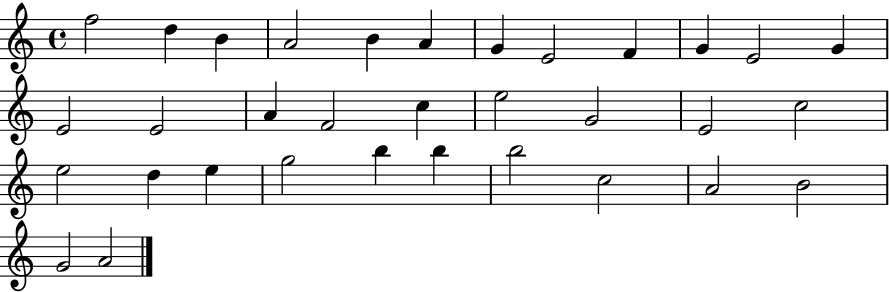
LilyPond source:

{
  \clef treble
  \time 4/4
  \defaultTimeSignature
  \key c \major
  f''2 d''4 b'4 | a'2 b'4 a'4 | g'4 e'2 f'4 | g'4 e'2 g'4 | \break e'2 e'2 | a'4 f'2 c''4 | e''2 g'2 | e'2 c''2 | \break e''2 d''4 e''4 | g''2 b''4 b''4 | b''2 c''2 | a'2 b'2 | \break g'2 a'2 | \bar "|."
}